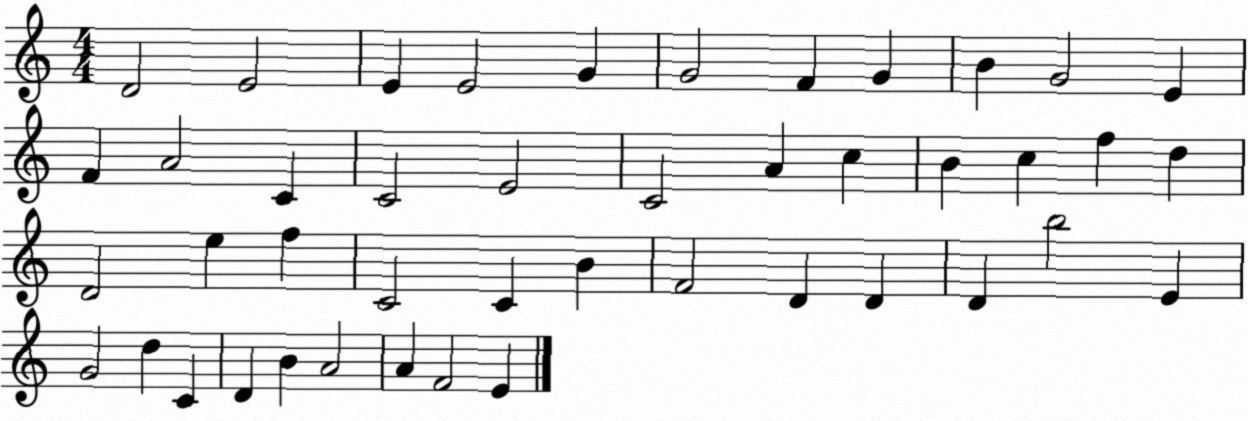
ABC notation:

X:1
T:
M:4/4
L:1/8
K:C
D4 E4 | E2 E4 G2 | G4 F2 G2 | B2 G4 E2 |
F2 A4 C2 | C4 E4 | C4 A2 c2 | B2 c2 f2 d2 |
D4 e2 f2 | C4 C2 B2 | F4 D2 D2 | D2 b4 E2 |
G4 d2 C2 | D2 B2 A4 | A2 F4 E2 |]